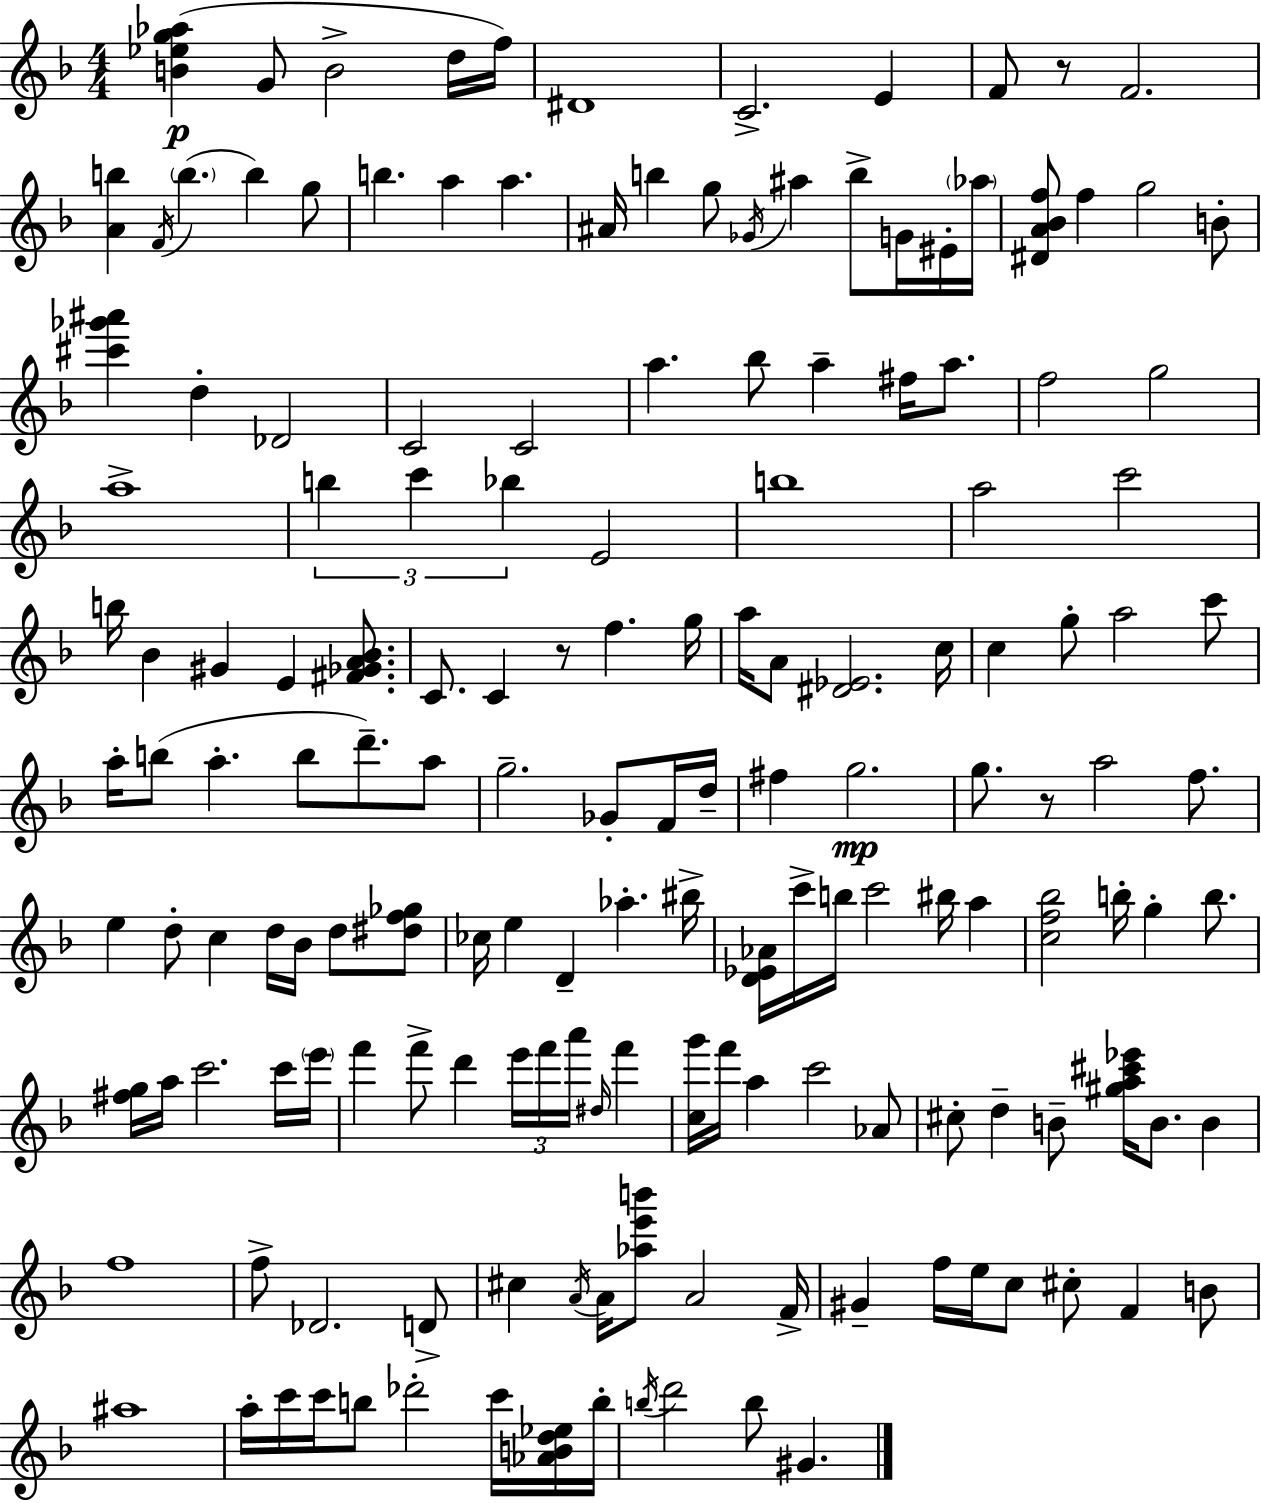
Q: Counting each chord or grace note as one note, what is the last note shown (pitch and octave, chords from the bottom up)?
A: G#4